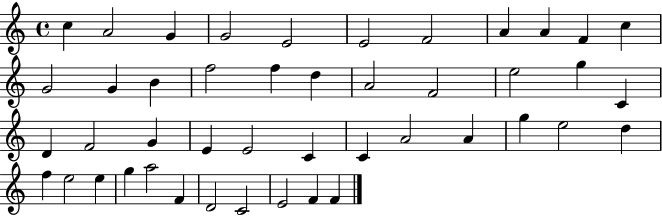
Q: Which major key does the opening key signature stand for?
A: C major